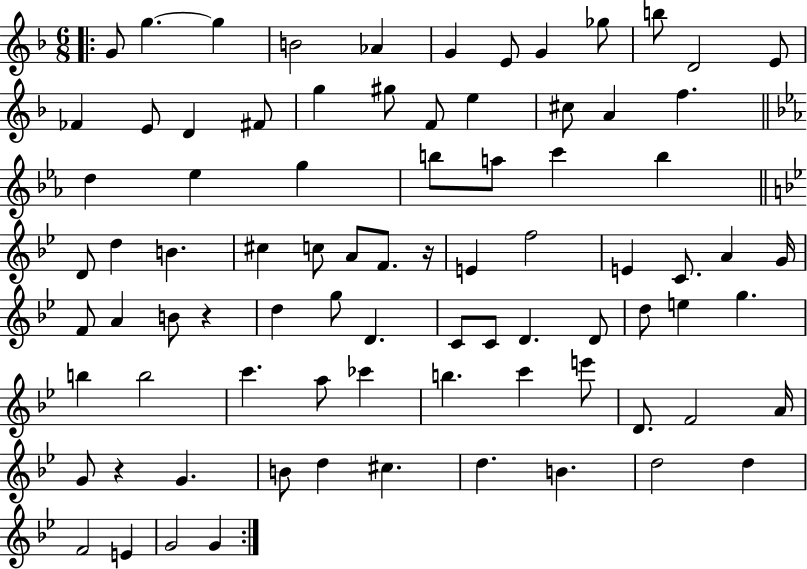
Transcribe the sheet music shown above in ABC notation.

X:1
T:
M:6/8
L:1/8
K:F
|: G g3- g2 | =B4 _A2 | G2 E G2 _g | =b D4 E |
_F2 E D2 ^F | g2 ^g F e2 | ^c A2 f3 ||
K:Eb
d2 e2 g2 | =b =a c'2 =b2 ||
K:Bb
D d2 =B3 | ^c2 =c A F3/2 z/2 | =E2 f4 | =E2 C3/2 A2 G/2 |
F A2 =B z2 | d2 g D3 | C C D3 D | d =e2 g3 |
=b2 =b4 | c'3 a _c'2 | =b3 c'2 =e' | D3/2 F4 A/2 |
G z2 G3 | =B d2 ^c3 | d3 =B3 | d4 d2 |
F4 =E2 | G4 G2 :|